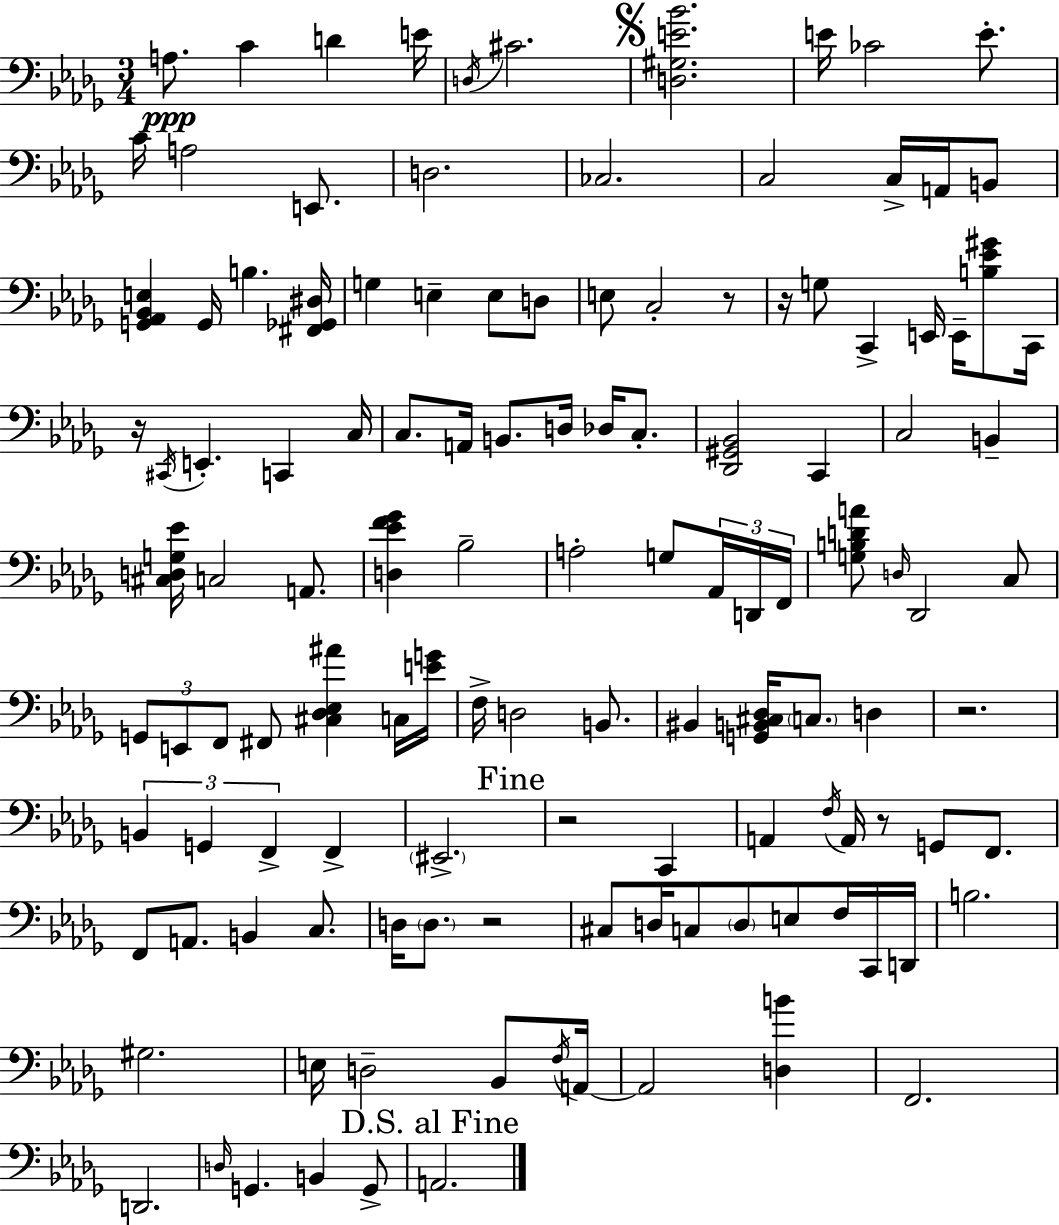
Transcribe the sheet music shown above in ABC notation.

X:1
T:
M:3/4
L:1/8
K:Bbm clef=bass
!ppp!=A,3/2 C2 =D2 =E/2 | {/=D,/2} ^C6 !segno!| [=D,^G,=EB]6 | =E/2 _C4 .=E3/2 |
C/2 =A,4 =E,,3/2 | =D,6 | _C,6 | C,4 !accent!C,/2 =A,,/2 =B,, |
[=G,,A,,B,,=E,]2 =G,,/2 =B,3 [^F,,_G,,^D,]/2 | =G,2 !tenuto!=E,2 =E, =D, | =E, .C,4 z | z/2 =G, !accent!C,,2 =E,,/2 !tenuto!=E,,/2 [=B,_E^G] C,,/2 |
z/2 {/^C,,/2} .=E,,3 =C,,2 =C,/2 | C,3/2 =A,,/2 =B,,3/2 =D,/2 _D,/2 .C,3/2 | [D,,^G,,B,,]4 C,,2 | C,4 !tenuto!=B,,2 |
[^C,=D,=G,E]/2 =C,4 =A,,3/2 | [=D,EFG]2 !tenuto!B,4 | .=A,4 =G, (3_A,,/2 =D,,/2 F,,/2 | [=G,=B,=D=A] {=D,/2} _D,,4 C, |
(3=G,, =E,, F,, ^F,, [^C,D,_E,^A]2 =C,/2 [=E=G]/2 | !accent!F,/2 =D,4 =B,,3/2 | ^B,,2 [=G,,=B,,^C,D,]/2 =C,3/2 =D,2 | z6 |
(3=B,,2 =G,,2 !accent!F,,2 !accent!F,,2 | !accent!^E,,6 "^Fine"| z4 C,,2 | =A,,2 {/F,/2} =A,,/2 z =G,, F,,3/2 |
F,, =A,,3/2 =B,,2 C,3/2 | =D,/2 =D,3/2 z4 | ^C, =D,/2 =C, =D, =E, F,/2 =C,,/2 =D,,/2 | =B,6 |
^G,6 | =E,/2 !tenuto!=D,4 B,, {/F,/2} =A,,/2- | =A,,4 [=D,=B]2 | F,,6 |
=D,,6 | {=D,/2} =G,,3 =B,,2 !accent!=G,, | =A,,6 "^D.S. al Fine"|]